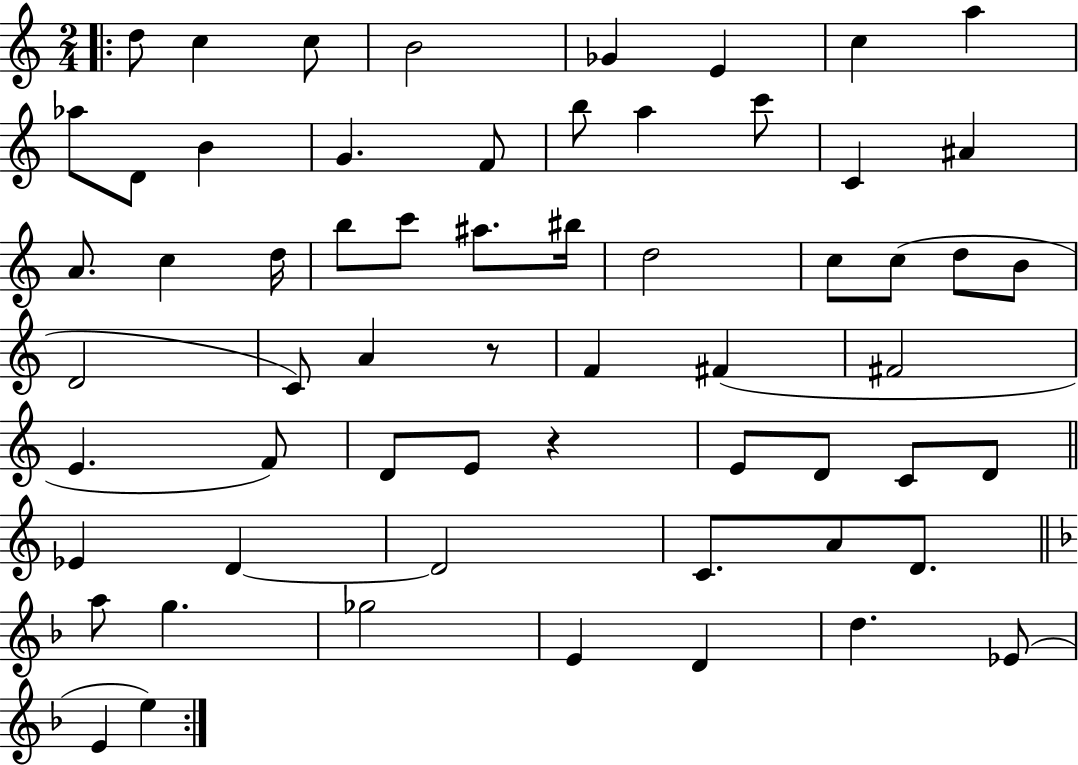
D5/e C5/q C5/e B4/h Gb4/q E4/q C5/q A5/q Ab5/e D4/e B4/q G4/q. F4/e B5/e A5/q C6/e C4/q A#4/q A4/e. C5/q D5/s B5/e C6/e A#5/e. B#5/s D5/h C5/e C5/e D5/e B4/e D4/h C4/e A4/q R/e F4/q F#4/q F#4/h E4/q. F4/e D4/e E4/e R/q E4/e D4/e C4/e D4/e Eb4/q D4/q D4/h C4/e. A4/e D4/e. A5/e G5/q. Gb5/h E4/q D4/q D5/q. Eb4/e E4/q E5/q